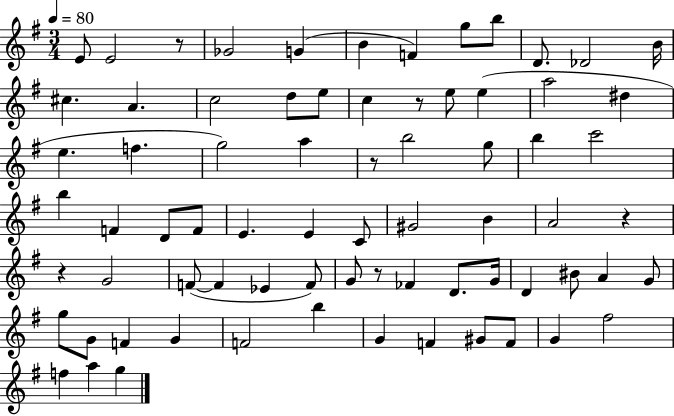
E4/e E4/h R/e Gb4/h G4/q B4/q F4/q G5/e B5/e D4/e. Db4/h B4/s C#5/q. A4/q. C5/h D5/e E5/e C5/q R/e E5/e E5/q A5/h D#5/q E5/q. F5/q. G5/h A5/q R/e B5/h G5/e B5/q C6/h B5/q F4/q D4/e F4/e E4/q. E4/q C4/e G#4/h B4/q A4/h R/q R/q G4/h F4/e F4/q Eb4/q F4/e G4/e R/e Fb4/q D4/e. G4/s D4/q B#4/e A4/q G4/e G5/e G4/e F4/q G4/q F4/h B5/q G4/q F4/q G#4/e F4/e G4/q F#5/h F5/q A5/q G5/q